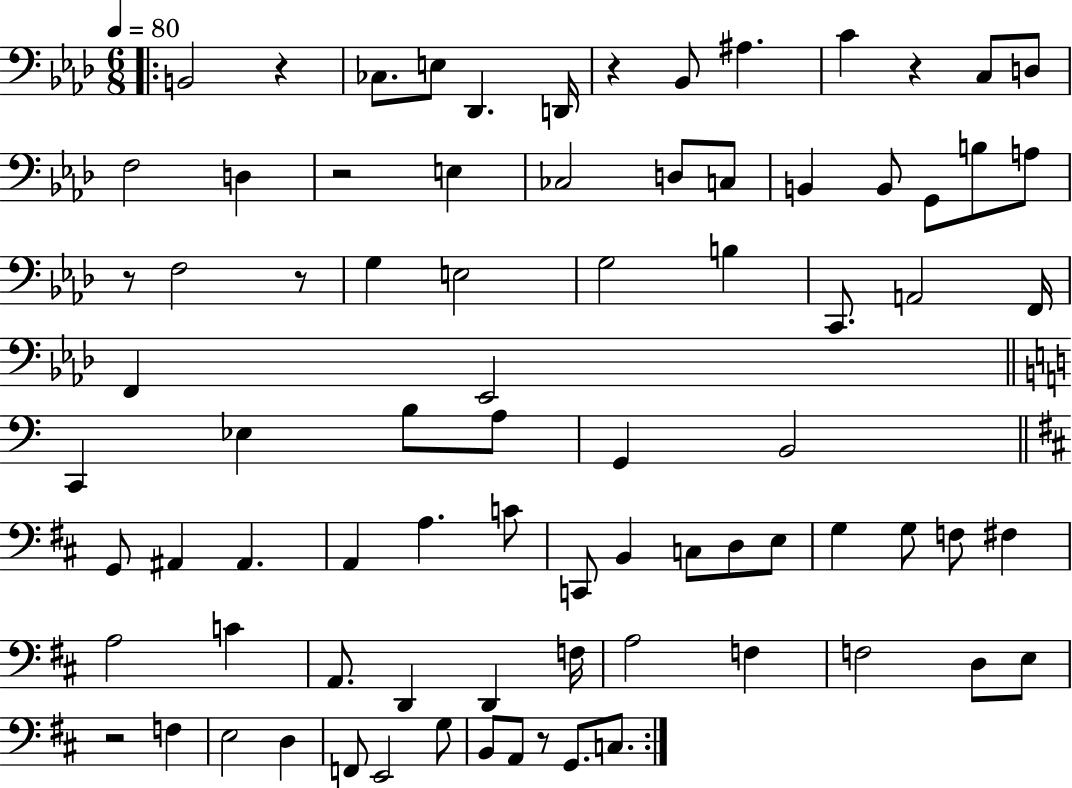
{
  \clef bass
  \numericTimeSignature
  \time 6/8
  \key aes \major
  \tempo 4 = 80
  \repeat volta 2 { \bar ".|:" b,2 r4 | ces8. e8 des,4. d,16 | r4 bes,8 ais4. | c'4 r4 c8 d8 | \break f2 d4 | r2 e4 | ces2 d8 c8 | b,4 b,8 g,8 b8 a8 | \break r8 f2 r8 | g4 e2 | g2 b4 | c,8. a,2 f,16 | \break f,4 ees,2 | \bar "||" \break \key c \major c,4 ees4 b8 a8 | g,4 b,2 | \bar "||" \break \key b \minor g,8 ais,4 ais,4. | a,4 a4. c'8 | c,8 b,4 c8 d8 e8 | g4 g8 f8 fis4 | \break a2 c'4 | a,8. d,4 d,4 f16 | a2 f4 | f2 d8 e8 | \break r2 f4 | e2 d4 | f,8 e,2 g8 | b,8 a,8 r8 g,8. c8. | \break }
}